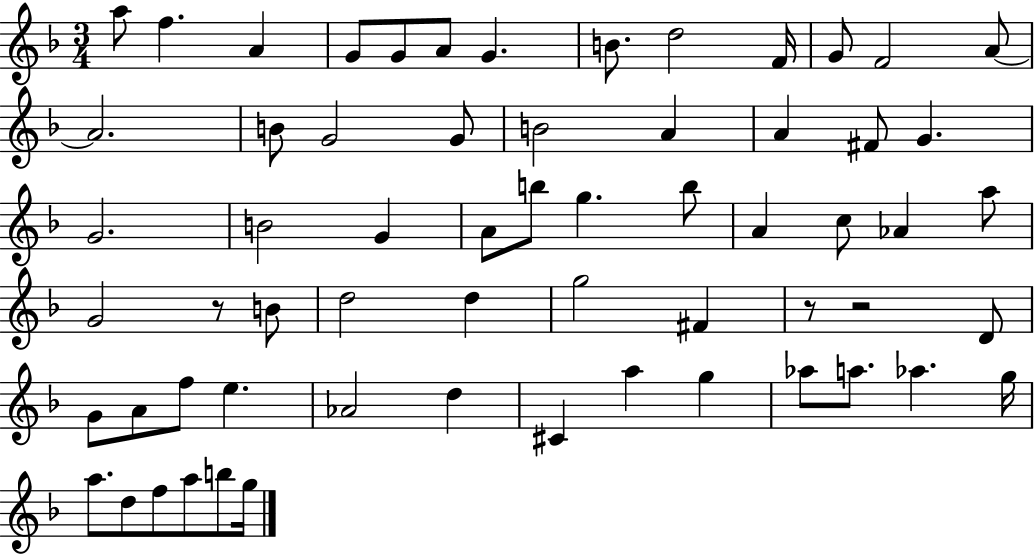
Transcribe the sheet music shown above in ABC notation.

X:1
T:
M:3/4
L:1/8
K:F
a f3 A2 | G G A G3 | =B3/2 d4 F/2 | G F4 A- |
A6 | =B G4 G | =B4 A2 | A2 ^F G3 |
G6 | =B4 G2 | A =b g3 =b | A2 c _A2 =a |
G4 z =B | d4 d2 | g4 ^F2 | z z4 D |
G A f e3 | _A4 d2 | ^C2 a2 g2 | _a =a3/2 _a3 g/2 |
a3/2 d f a =b g/2 |]